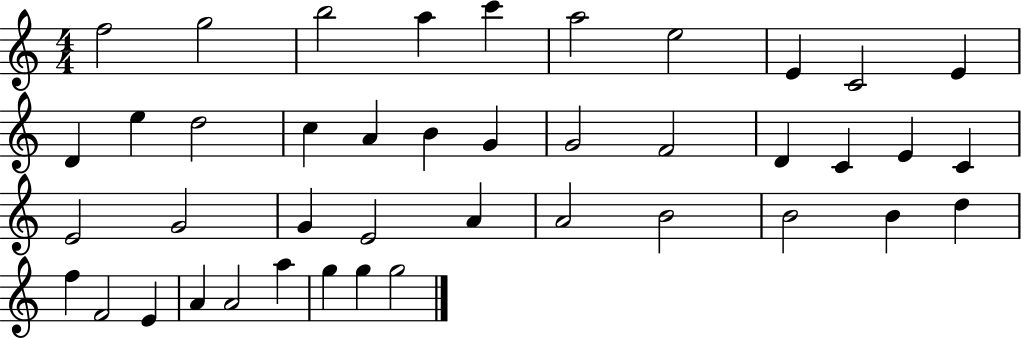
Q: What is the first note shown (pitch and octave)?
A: F5